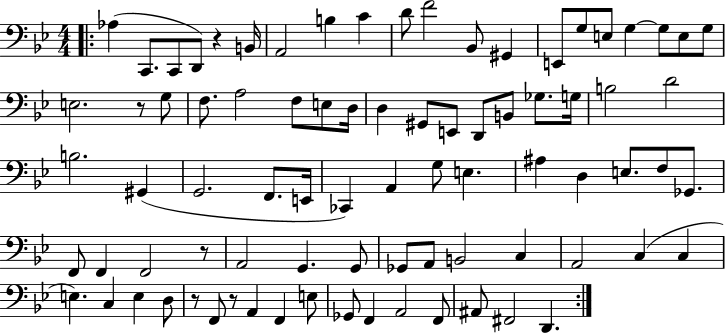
{
  \clef bass
  \numericTimeSignature
  \time 4/4
  \key bes \major
  \repeat volta 2 { \bar ".|:" aes4( c,8. c,8 d,8) r4 b,16 | a,2 b4 c'4 | d'8 f'2 bes,8 gis,4 | e,8 g8 e8 g4~ g8 e8 g8 | \break e2. r8 g8 | f8. a2 f8 e8 d16 | d4 gis,8 e,8 d,8 b,8 ges8. g16 | b2 d'2 | \break b2. gis,4( | g,2. f,8. e,16 | ces,4) a,4 g8 e4. | ais4 d4 e8. f8 ges,8. | \break f,8 f,4 f,2 r8 | a,2 g,4. g,8 | ges,8 a,8 b,2 c4 | a,2 c4( c4 | \break e4.) c4 e4 d8 | r8 f,8 r8 a,4 f,4 e8 | ges,8 f,4 a,2 f,8 | ais,8 fis,2 d,4. | \break }
}